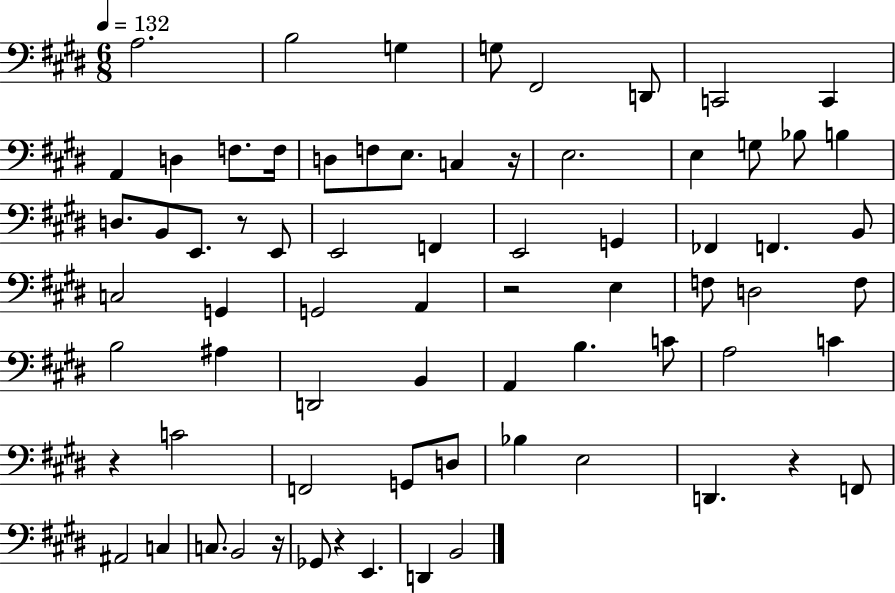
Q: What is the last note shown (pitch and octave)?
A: B2